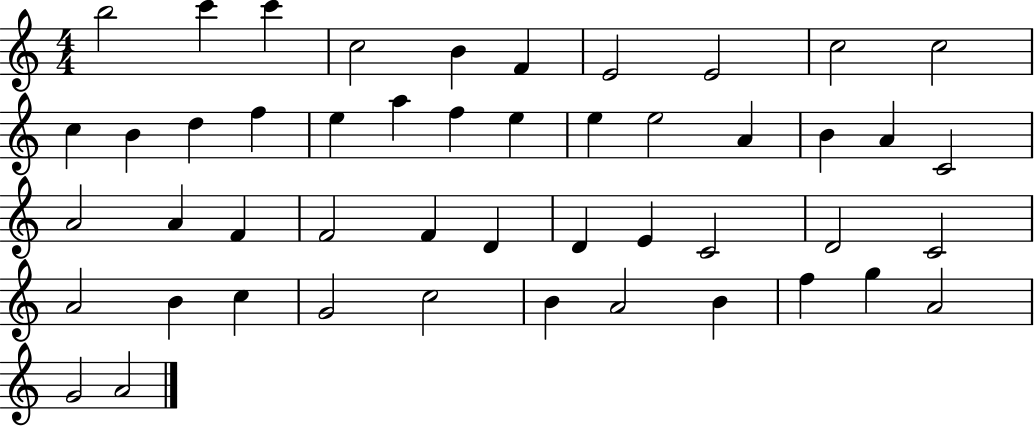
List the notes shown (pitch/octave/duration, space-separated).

B5/h C6/q C6/q C5/h B4/q F4/q E4/h E4/h C5/h C5/h C5/q B4/q D5/q F5/q E5/q A5/q F5/q E5/q E5/q E5/h A4/q B4/q A4/q C4/h A4/h A4/q F4/q F4/h F4/q D4/q D4/q E4/q C4/h D4/h C4/h A4/h B4/q C5/q G4/h C5/h B4/q A4/h B4/q F5/q G5/q A4/h G4/h A4/h